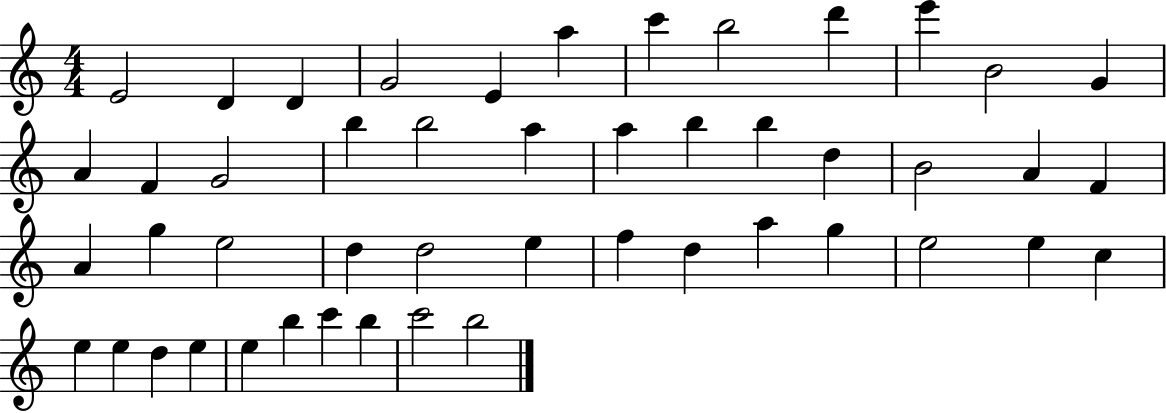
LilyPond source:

{
  \clef treble
  \numericTimeSignature
  \time 4/4
  \key c \major
  e'2 d'4 d'4 | g'2 e'4 a''4 | c'''4 b''2 d'''4 | e'''4 b'2 g'4 | \break a'4 f'4 g'2 | b''4 b''2 a''4 | a''4 b''4 b''4 d''4 | b'2 a'4 f'4 | \break a'4 g''4 e''2 | d''4 d''2 e''4 | f''4 d''4 a''4 g''4 | e''2 e''4 c''4 | \break e''4 e''4 d''4 e''4 | e''4 b''4 c'''4 b''4 | c'''2 b''2 | \bar "|."
}